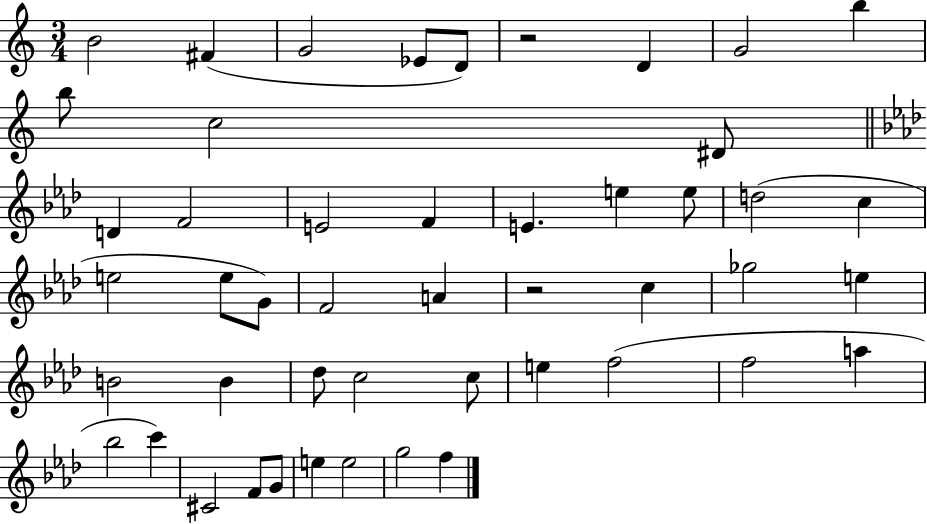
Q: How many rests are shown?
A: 2